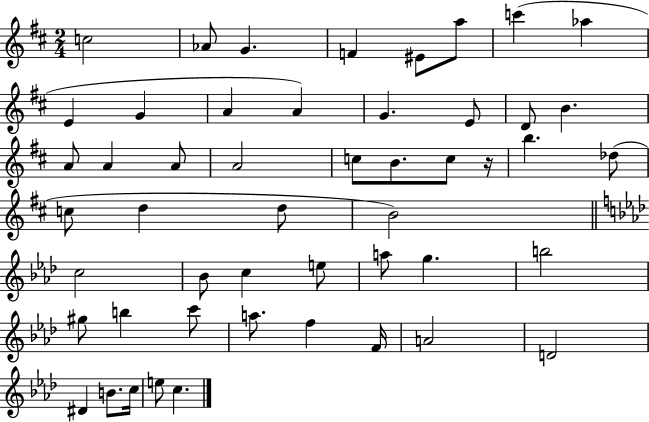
C5/h Ab4/e G4/q. F4/q E#4/e A5/e C6/q Ab5/q E4/q G4/q A4/q A4/q G4/q. E4/e D4/e B4/q. A4/e A4/q A4/e A4/h C5/e B4/e. C5/e R/s B5/q. Db5/e C5/e D5/q D5/e B4/h C5/h Bb4/e C5/q E5/e A5/e G5/q. B5/h G#5/e B5/q C6/e A5/e. F5/q F4/s A4/h D4/h D#4/q B4/e. C5/s E5/e C5/q.